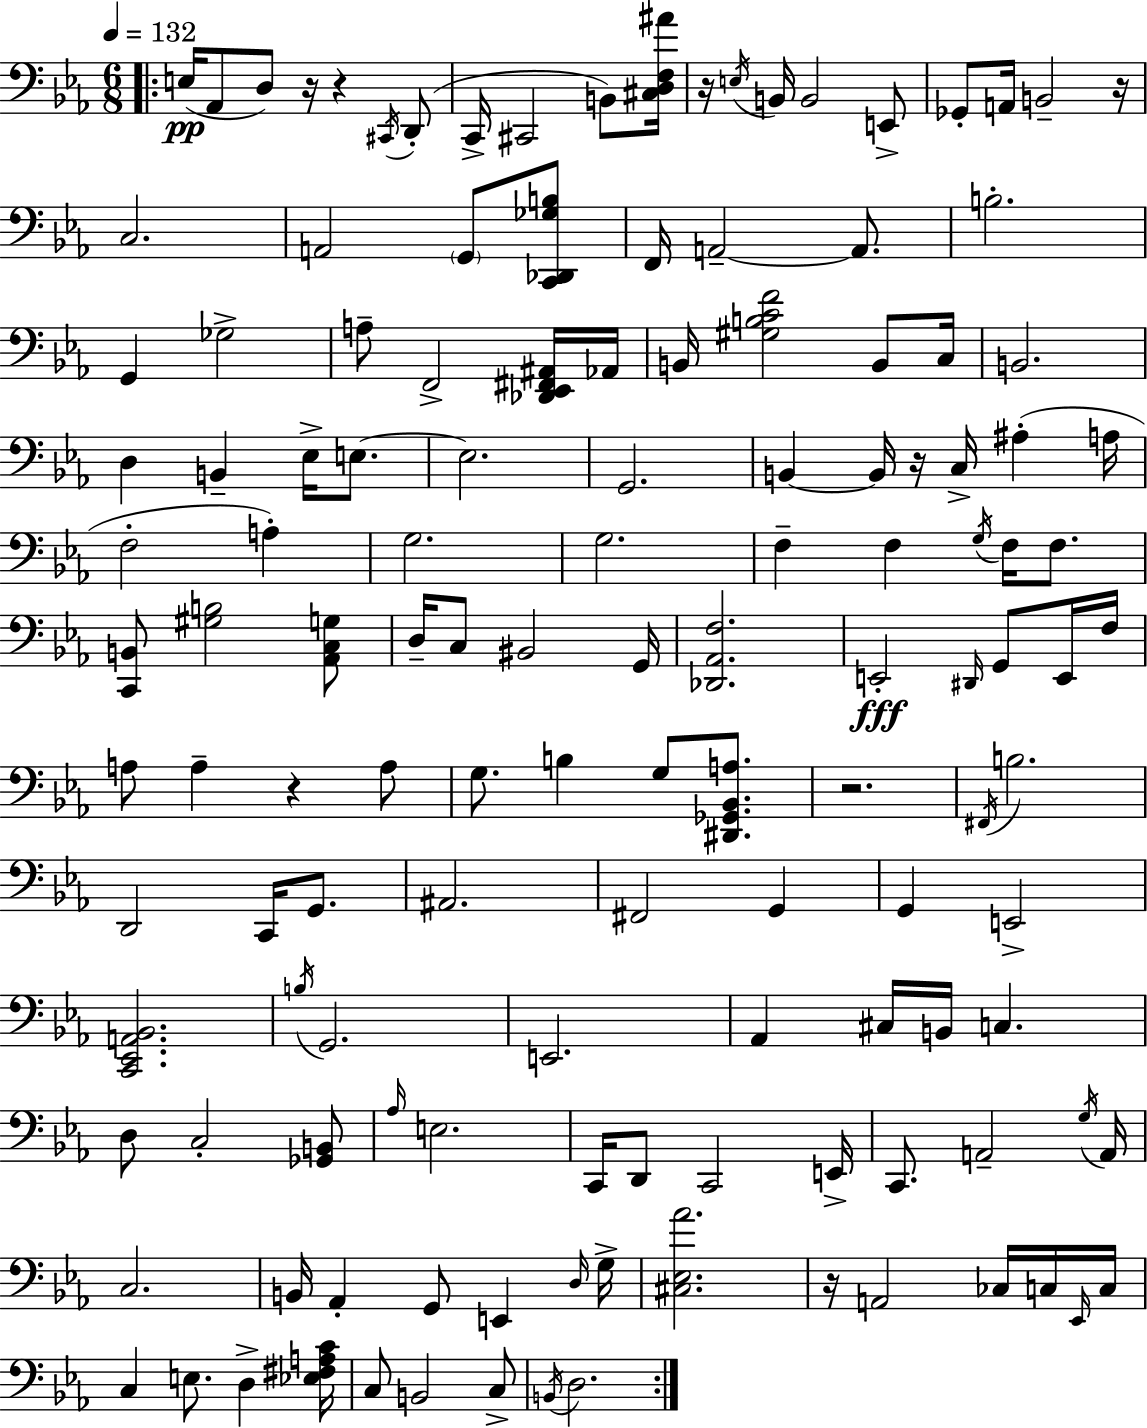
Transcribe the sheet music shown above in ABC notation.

X:1
T:
M:6/8
L:1/8
Q:1/4=132
K:Cm clef=bass
|: (!pp!=E,/2 A,, D,) z/2 z2 {/^C,,/2} (.D,, | !accent!C,,/2 ^C,,4 =B,,) [^C,D,F,^A]/2 | z/2 {/=E,/2} =B,,/2 =B,,4 !accent!=E,, | ._G,, =A,,/2 !tenuto!=B,,4 z/2 |
C,6 | =A,,4 G,, [C,,_D,,_G,=B,] | F,,/2 !tenuto!=A,,4- =A,,3/2 | .=B,6 |
G,,2 !accent!_G,4 | !tenuto!=A, !accent!F,,4 [_D,,E,,^F,,^A,,]/2 _A,,/2 | =B,,/2 [^G,=B,CF]4 =B,, C,/2 | =B,,6 |
D,2 !tenuto!=B,,2 !accent!E,/2 =E,3/2- | =E,6 | G,,6 | =B,,2- =B,,/2 z/2 !accent!C,/2 (.^A,2 =A,/2 |
.F,4 .=A,2) | G,6 | G,6 | !tenuto!F,2 F,2 {/G,/2} F,/2 F,3/2 |
[C,,=B,,] [^G,=B,]4 [A,,C,=G,] | !tenuto!D,/2 C, ^B,,4 G,,/2 | [_D,,A,,F,]6 | !fff!.=E,,4 {^D,,/2} G,, =E,,/2 F,/2 |
=A, !tenuto!=A,2 z2 =A, | G,3/2 =B,2 G, [^D,,_G,,_B,,=A,]3/2 | z6 | {/^F,,/2} =B,6 |
D,,4 C,,/2 G,,3/2 | ^A,,6 | ^F,,4 G,,2 | G,,2 !accent!=E,,4 |
[C,,E,,=A,,B,,]6 | {/=B,/2} G,,6 | =E,,6 | A,,2 ^C,/2 =B,,/2 =C,3 |
D, .C,4 [_G,,=B,,] | {A,/2} =E,6 | C,,/2 D,, C,,4 !accent!=E,,/2 | C,,3/2 !tenuto!=A,,4 {/G,/2} =A,,/2 |
C,6 | =B,,/2 .A,,2 G,, =E,,2 {D,/2} !accent!G,/2 | [^C,E,A]6 | z/2 =A,,4 _C,/2 =C,/2 {E,,/2} =C,/2 |
C,2 =E,3/2 !accent!D,2 [_E,^F,=A,C]/2 | C, =B,,4 !accent!C, | {/=B,,/2} D,6 :|